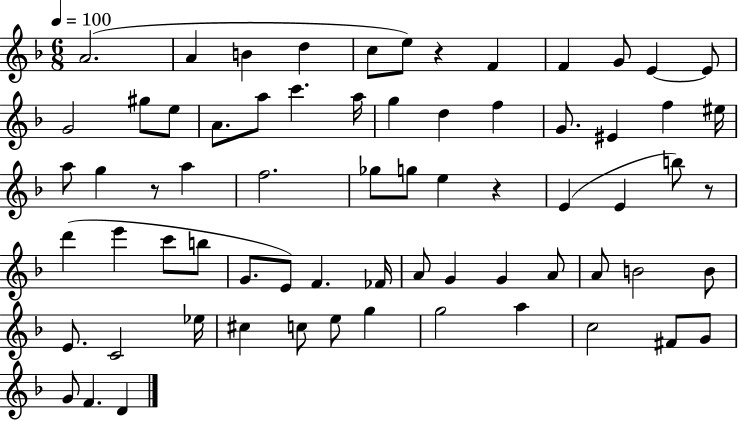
X:1
T:
M:6/8
L:1/8
Q:1/4=100
K:F
(A6 | A2 =B2 d2 | c e) z2 F2 | F2 G E2- E |
G4 ^g e | A3/2 a c'3 a/2 | g2 d2 f2 | G3/2 ^E2 f2 ^e/2 |
a g2 z a2 | f6 | _g =g e2 z2 | (E2 E2 =b) z |
(d'2 e'2 c' =b | G3/2 E) F3 _F/2 | A G2 G2 A | A =B4 =B |
E3/2 C4 _e/2 | ^c2 =c e g2 | g4 a2 | c4 ^F G |
G F3 D2 |]